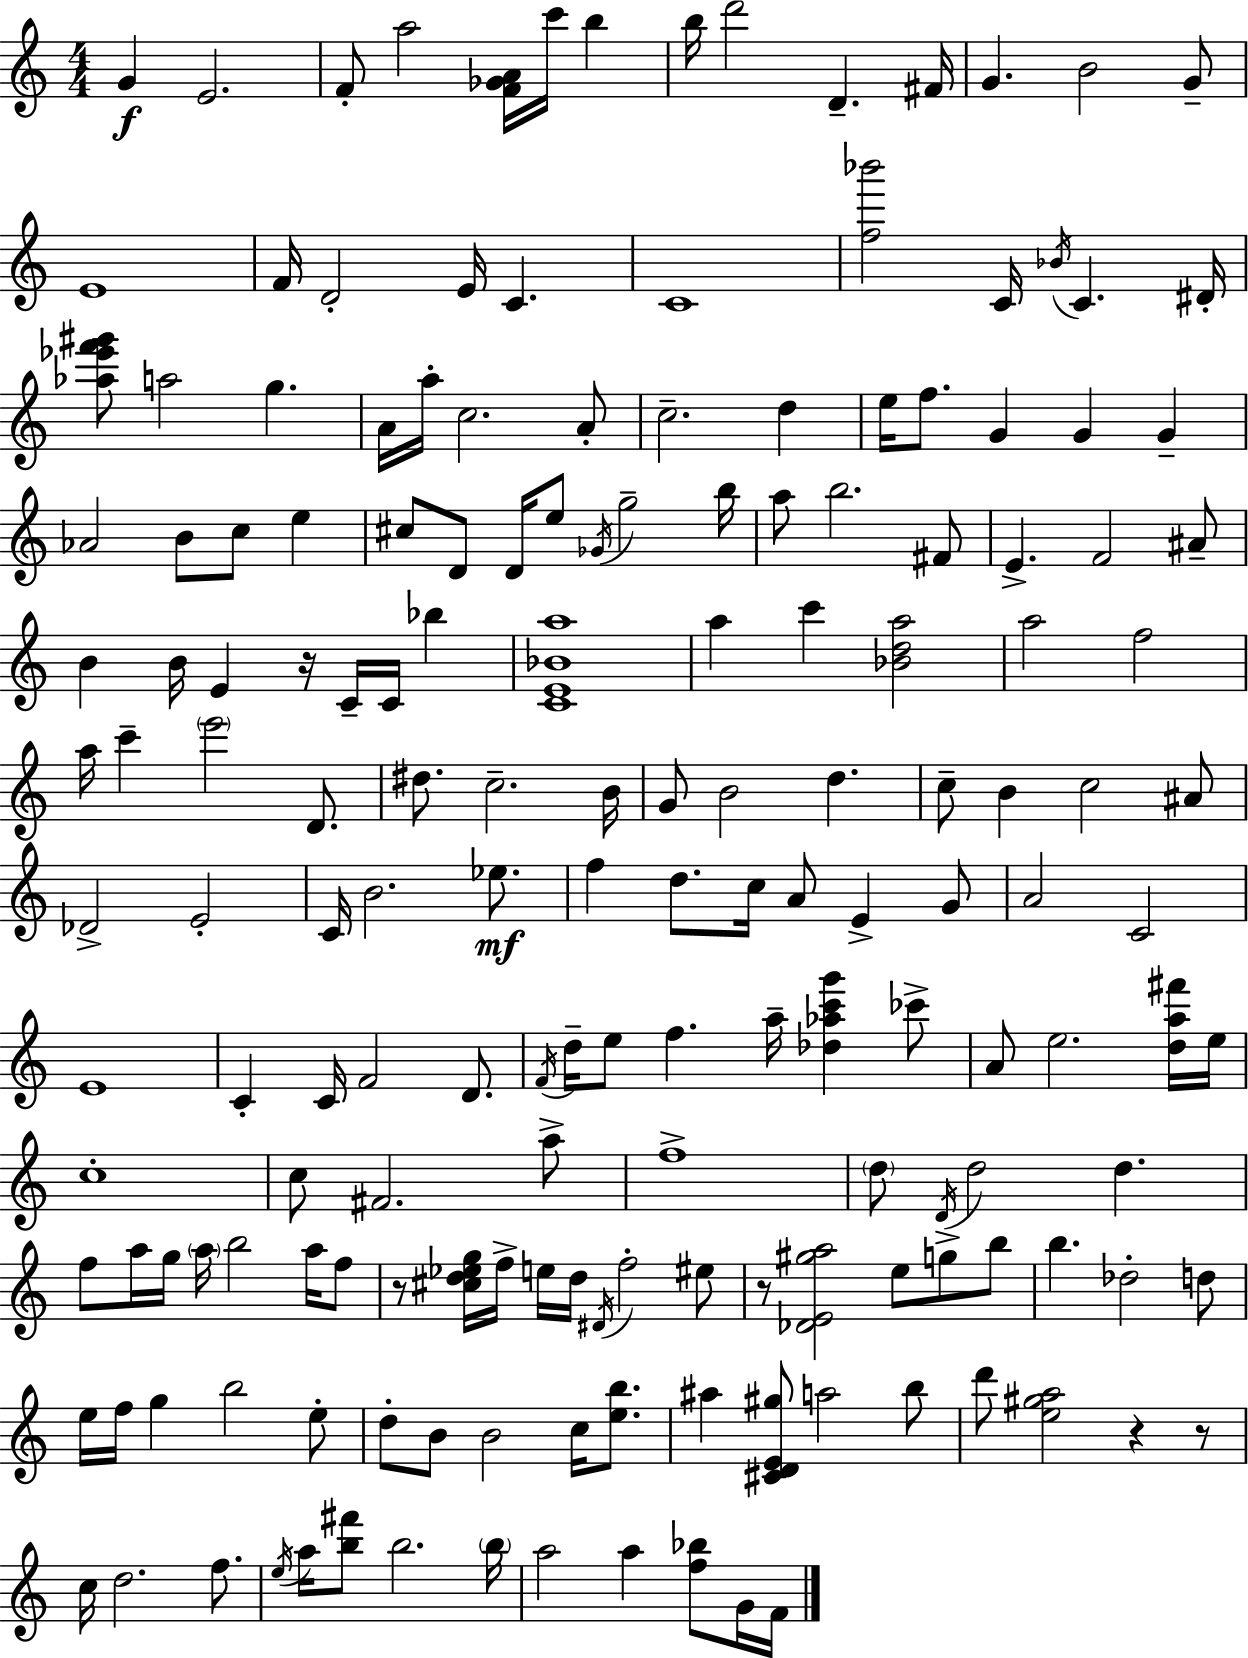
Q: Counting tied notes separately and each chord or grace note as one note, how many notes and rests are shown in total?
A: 175